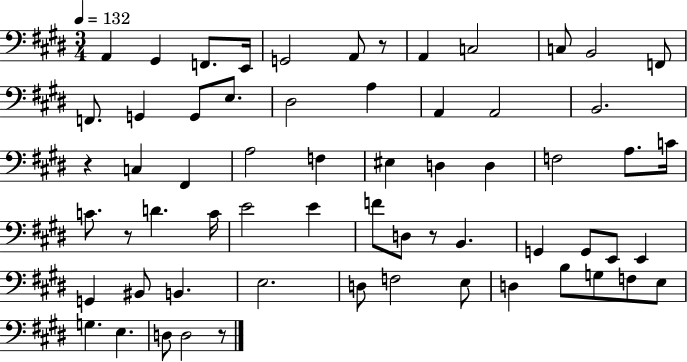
A2/q G#2/q F2/e. E2/s G2/h A2/e R/e A2/q C3/h C3/e B2/h F2/e F2/e. G2/q G2/e E3/e. D#3/h A3/q A2/q A2/h B2/h. R/q C3/q F#2/q A3/h F3/q E#3/q D3/q D3/q F3/h A3/e. C4/s C4/e. R/e D4/q. C4/s E4/h E4/q F4/e D3/e R/e B2/q. G2/q G2/e E2/e E2/q G2/q B#2/e B2/q. E3/h. D3/e F3/h E3/e D3/q B3/e G3/e F3/e E3/e G3/q. E3/q. D3/e D3/h R/e